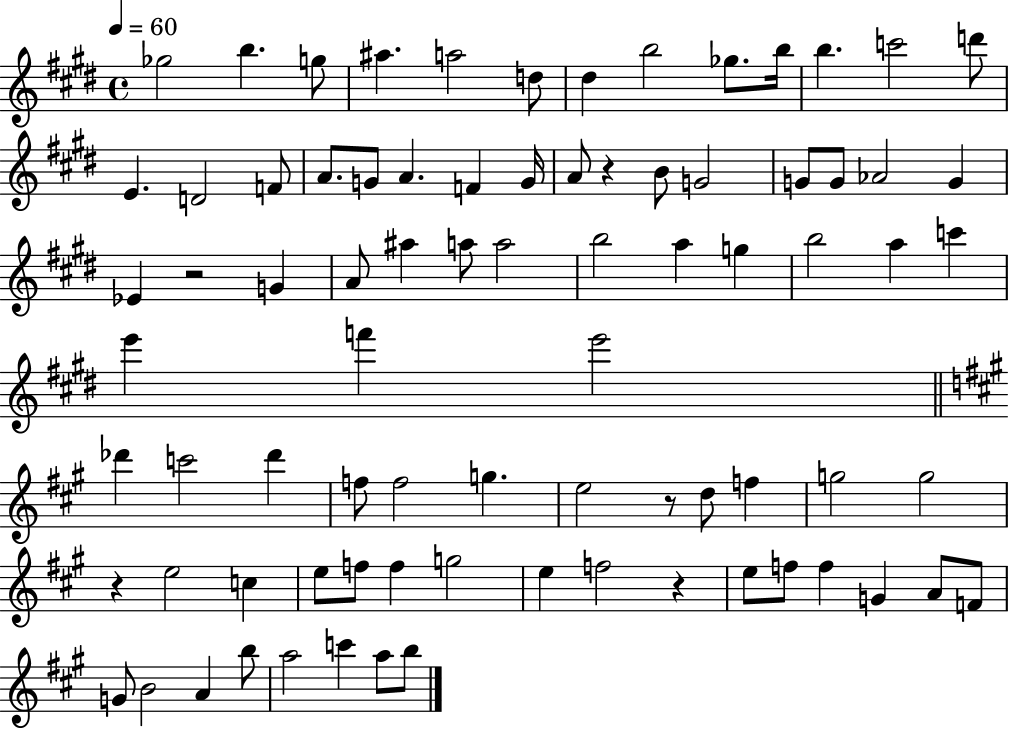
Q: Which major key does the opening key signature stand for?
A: E major